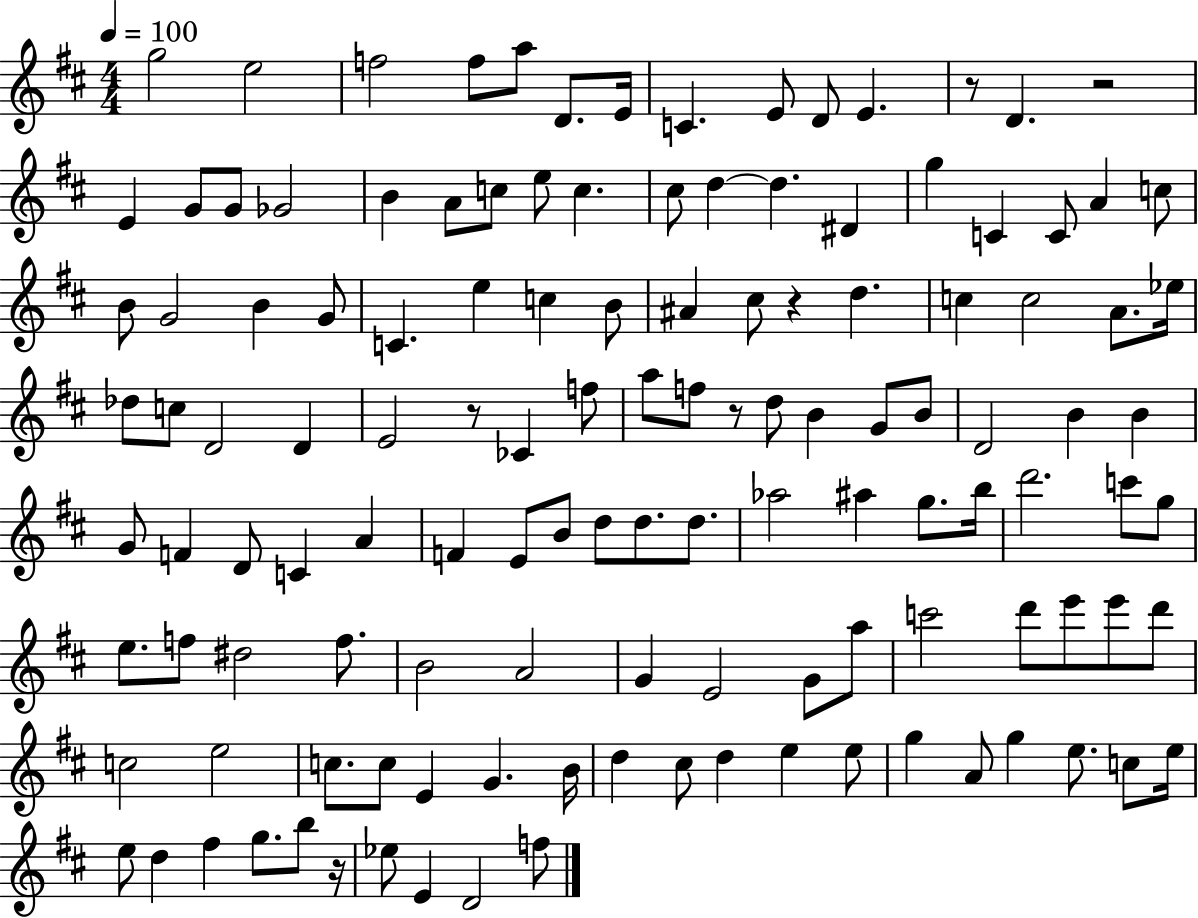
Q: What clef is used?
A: treble